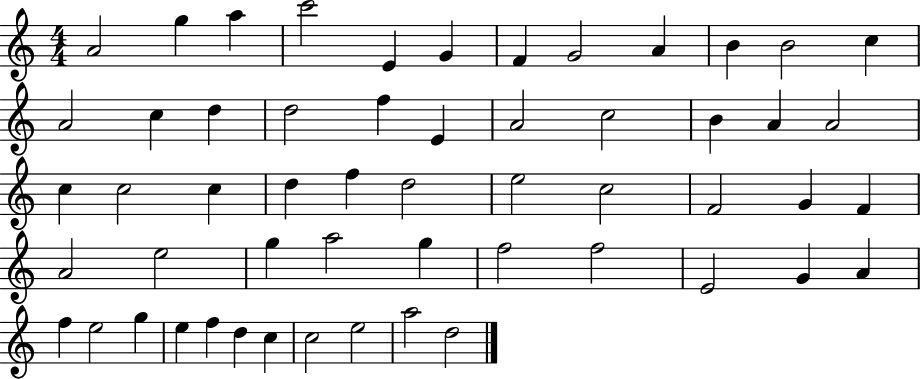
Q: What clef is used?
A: treble